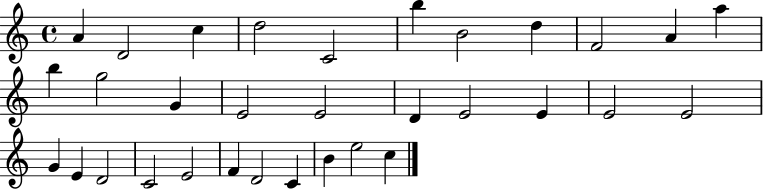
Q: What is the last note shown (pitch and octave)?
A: C5